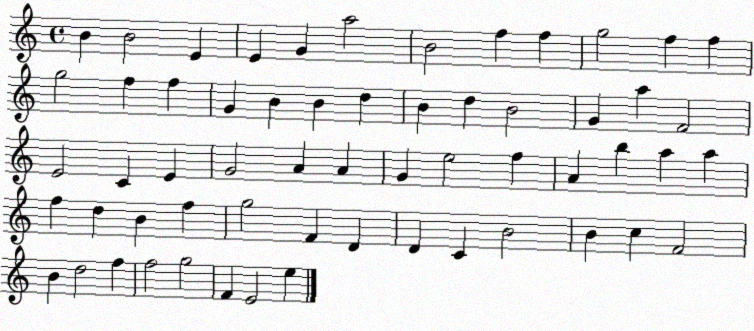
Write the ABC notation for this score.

X:1
T:
M:C
L:1/8
K:C
B2 B4 E2 | E2 G2 a4 | B4 f2 f2 | g4 f2 f2 |
g4 f2 f2 | G2 B2 B2 d2 | B2 d2 B4 | G2 a2 F4 |
E4 C2 E2 | G4 A2 A2 | G2 e4 f2 | A2 b2 a2 a2 |
f2 d2 B2 f2 | g4 F2 D2 | D2 C2 B4 | B2 c2 F4 |
B2 d4 f2 | f4 g4 | F2 E4 e2 |]